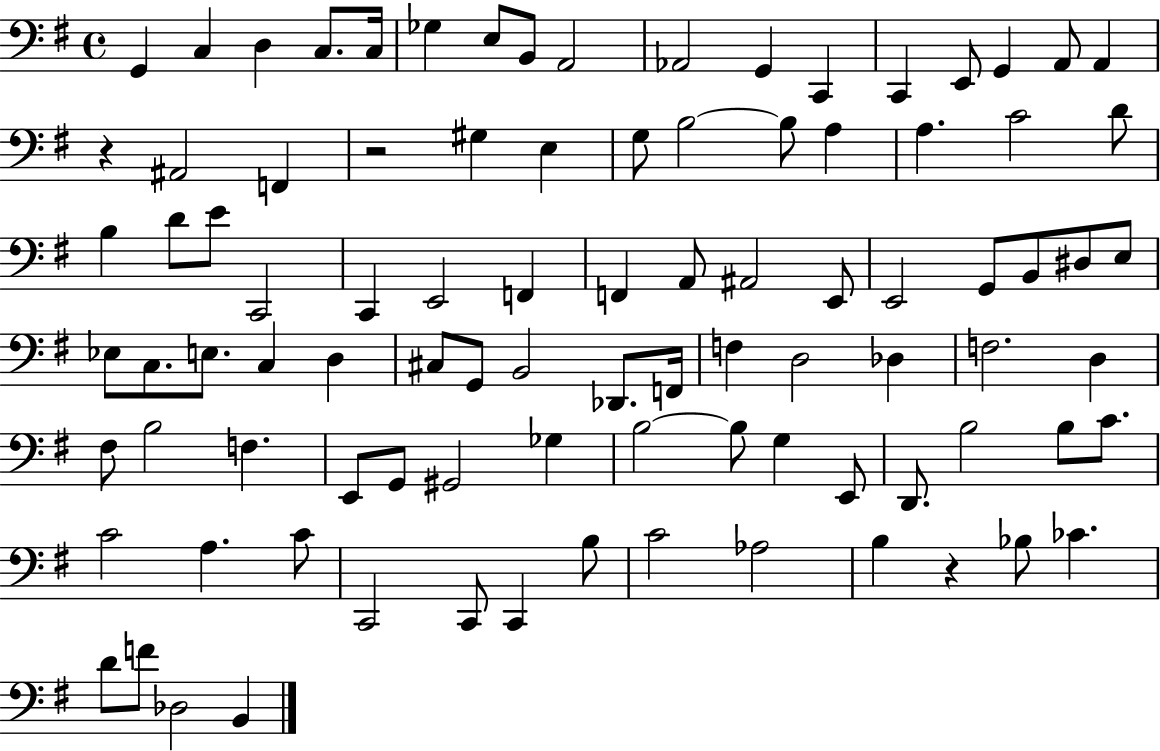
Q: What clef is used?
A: bass